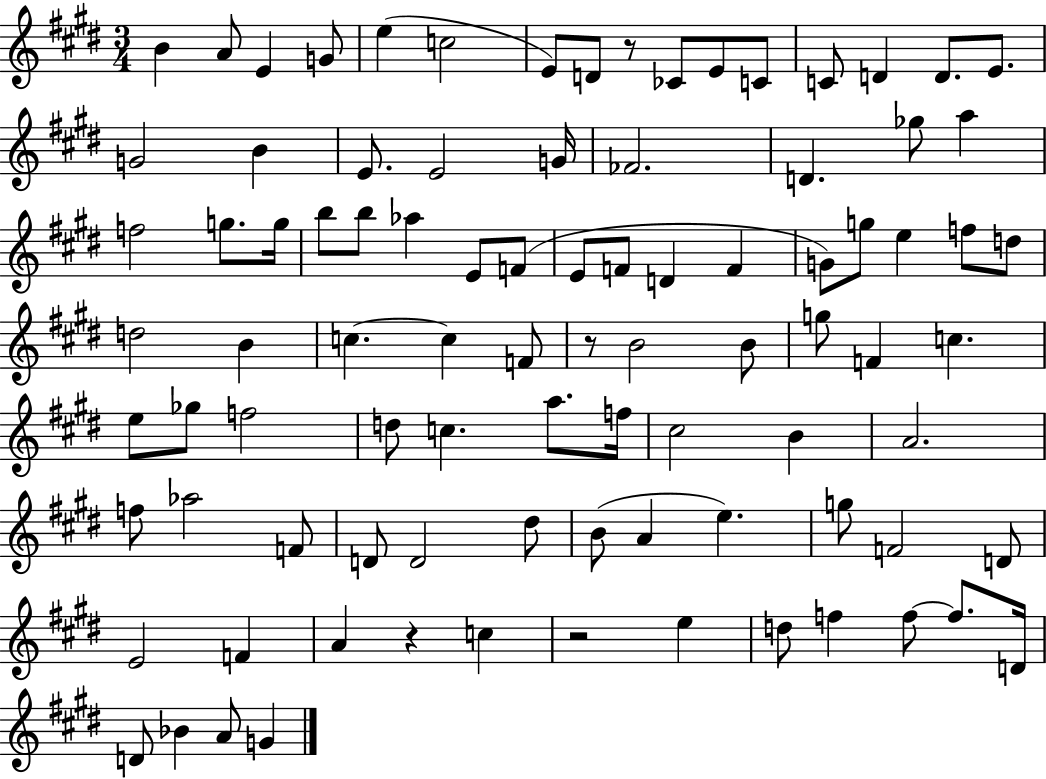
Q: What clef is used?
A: treble